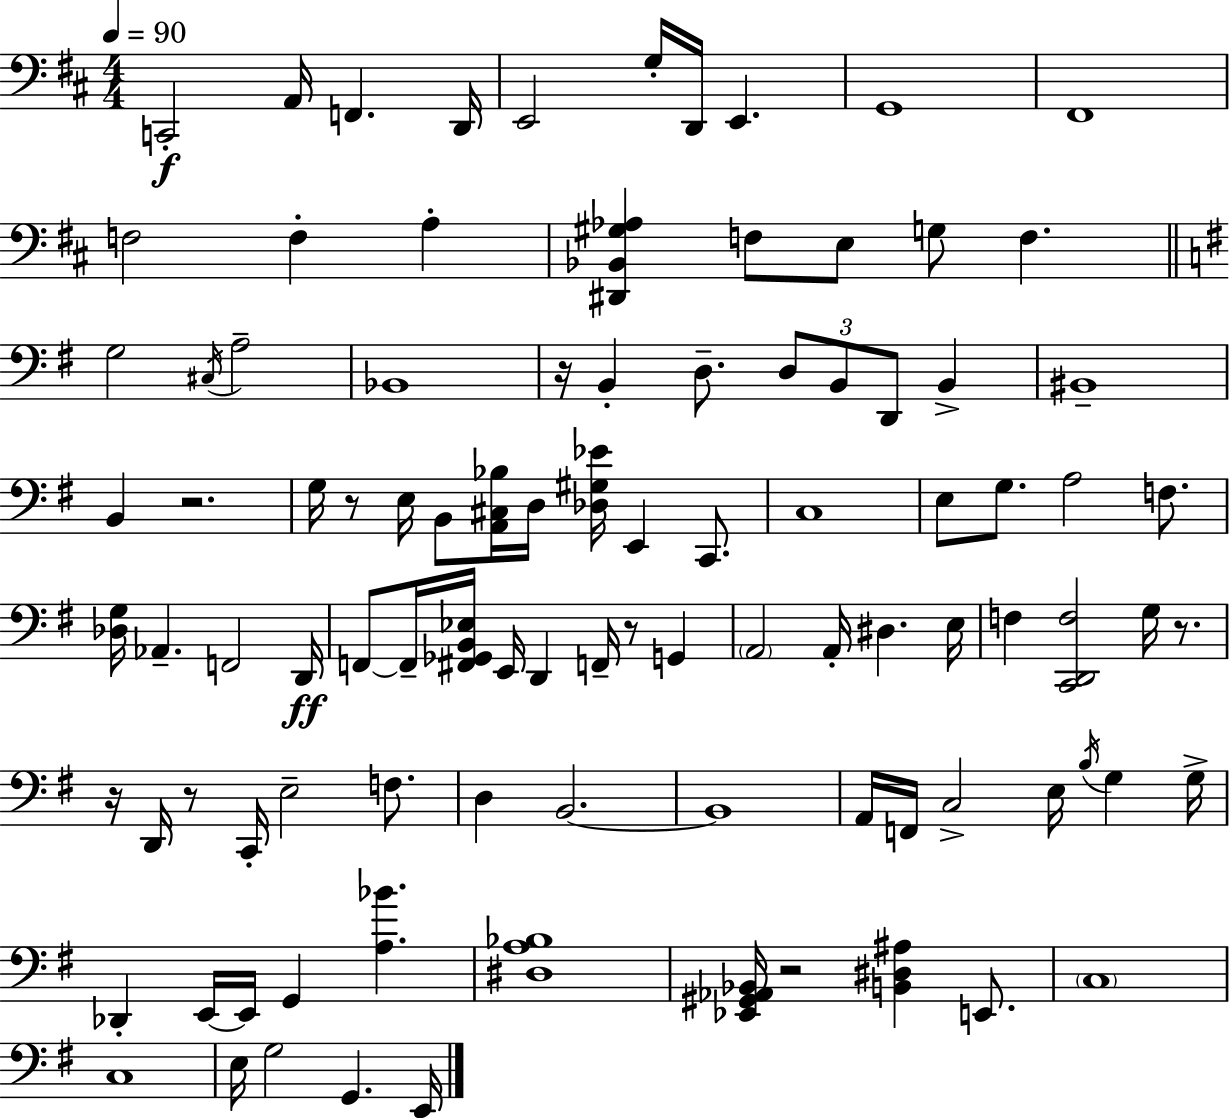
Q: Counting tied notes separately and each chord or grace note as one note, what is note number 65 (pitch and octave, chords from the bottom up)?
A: F3